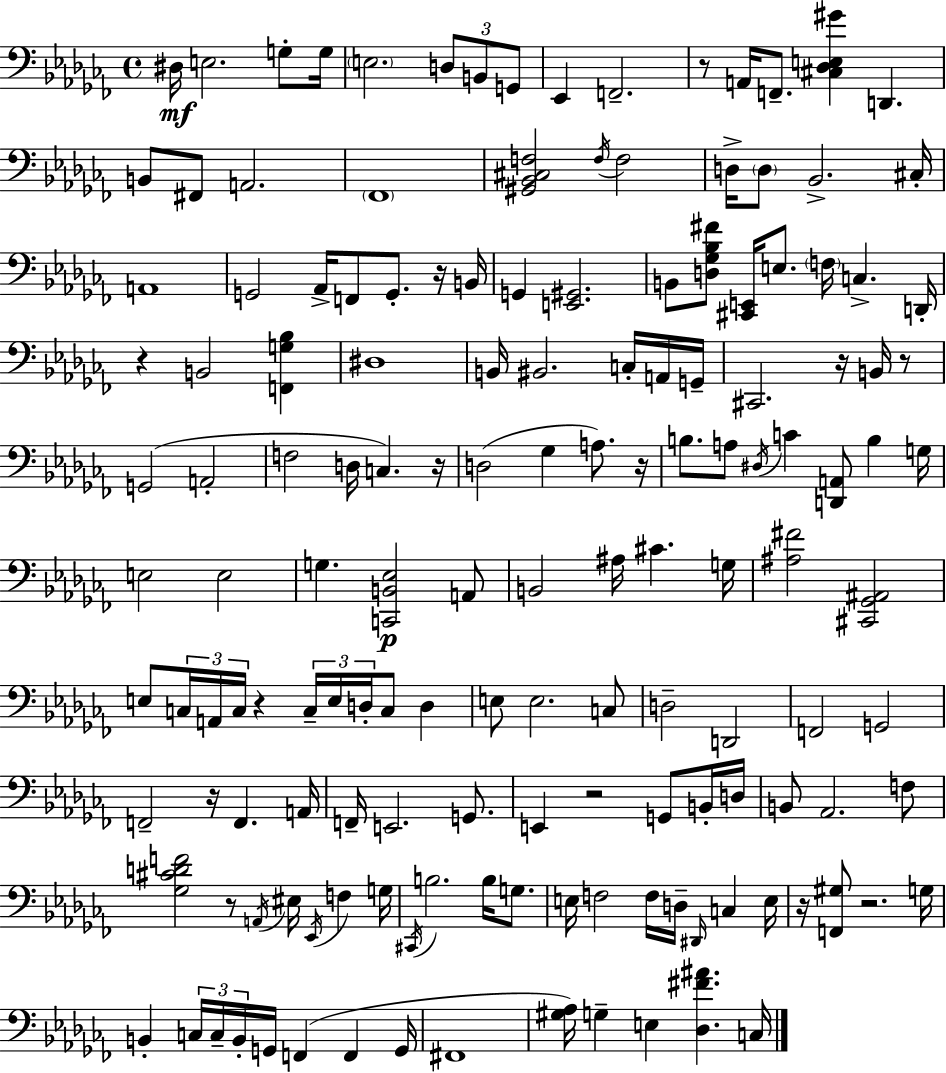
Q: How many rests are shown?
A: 13